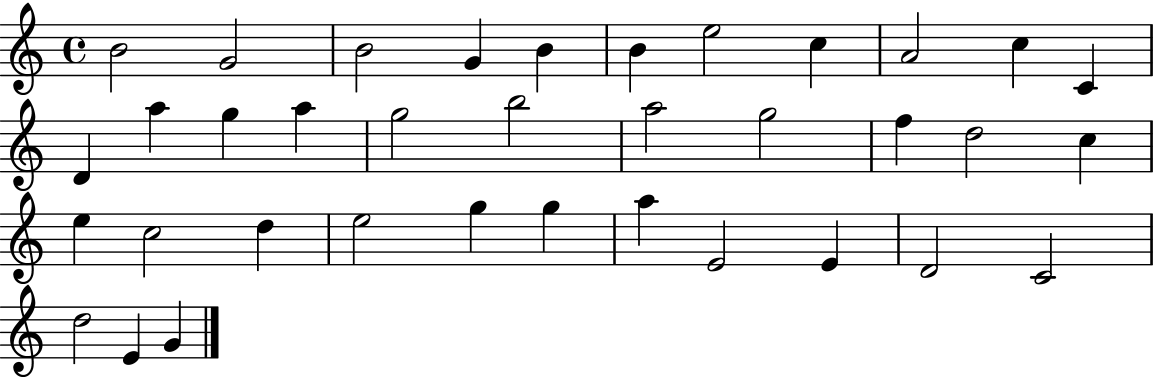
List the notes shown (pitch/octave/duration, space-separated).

B4/h G4/h B4/h G4/q B4/q B4/q E5/h C5/q A4/h C5/q C4/q D4/q A5/q G5/q A5/q G5/h B5/h A5/h G5/h F5/q D5/h C5/q E5/q C5/h D5/q E5/h G5/q G5/q A5/q E4/h E4/q D4/h C4/h D5/h E4/q G4/q